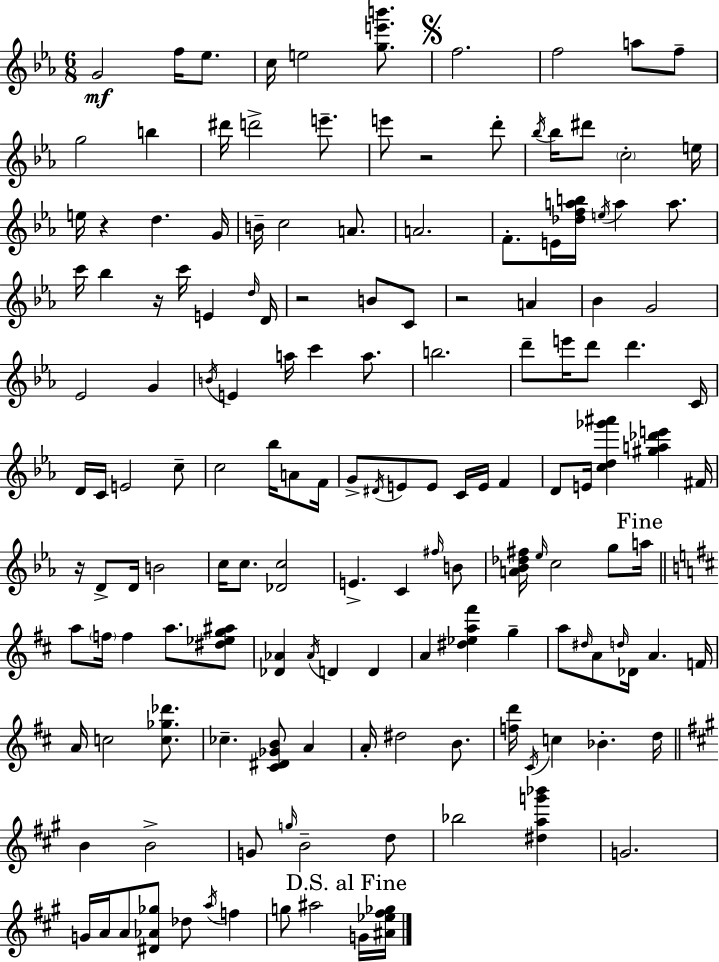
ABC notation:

X:1
T:
M:6/8
L:1/8
K:Eb
!mf!G4 f/2 e3/2 | c/2 =e4 [g=e'=b']3/2 !segno!| f6 | f4 =a !tenuto!f |
g4 =b2 | ^d'/2 !accent!=d'4 !tenuto!=e'3/2 | =e' z4 .d' | {/b/2} b/2 ^d' .c4 =e/2 |
=e/2 z2 d3 G/2 | !tenuto!=B/2 c4 =A3/2 | =A6 | .F3/2 =E/2 [_df=a=b]/2 {/=e/2} =a2 =a3/2 |
c'/2 b2 z/2 c'/2 =E2 {d/2} D/2 | z4 =B C | z4 =A2 | B2 G4 |
E4 G2 | {/=B/2} =E2 =a/2 c'2 =a3/2 | =b6 | !tenuto!d' =e'/2 d' d'3 C/2 |
D/2 C/2 =E4 !tenuto!c | c4 b/2 =A F/2 | !accent!G {/^D/2} =E =E C/2 =E/2 F2 | D =E/2 [cd_g'^a']2 [^g=a_d'=e']2 ^F/2 |
z/2 !accent!D D/2 =B4 | c/2 c3/2 [_Dc]4 | !accent!=E3 C2 {^f/2} =B | [=AB_d^f]/2 {e/2} c4 g =a/2 "^Fine"||
K:Bm
a =f/2 =f2 a3/2 [^d_eg^a] | [_D_A]2 {/_A/2} =D2 =D2 | A2 [^d_eaf']2 !tenuto!g2 | a {^d/2} A {=d/2} _D/2 A3 =F/2 |
A/2 =c4 [=c_g_d']3/2 | !tenuto!_c3 [^C^D_GB] A2 | .A/2 ^d4 B3/2 | [=fd']/2 {/C/2} =c2 ._B3 d/2 ||
K:A
B2 !accent!B4 | =G {=g/2} !tenuto!B4 d | _b4 [^da=g'_b']2 | =G6 |
=G/2 A/2 A [^D_A_g] _d {/=a/2} =f2 | =g ^a4 =G/2 [^A_ef_g]/2 "^D.S. al Fine"|]